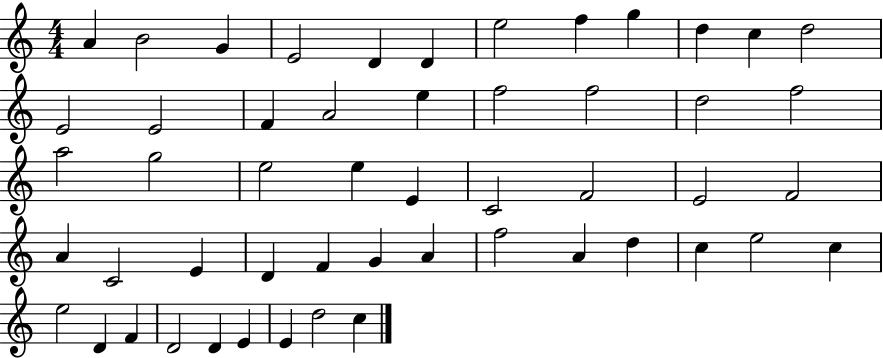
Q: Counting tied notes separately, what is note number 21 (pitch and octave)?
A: F5